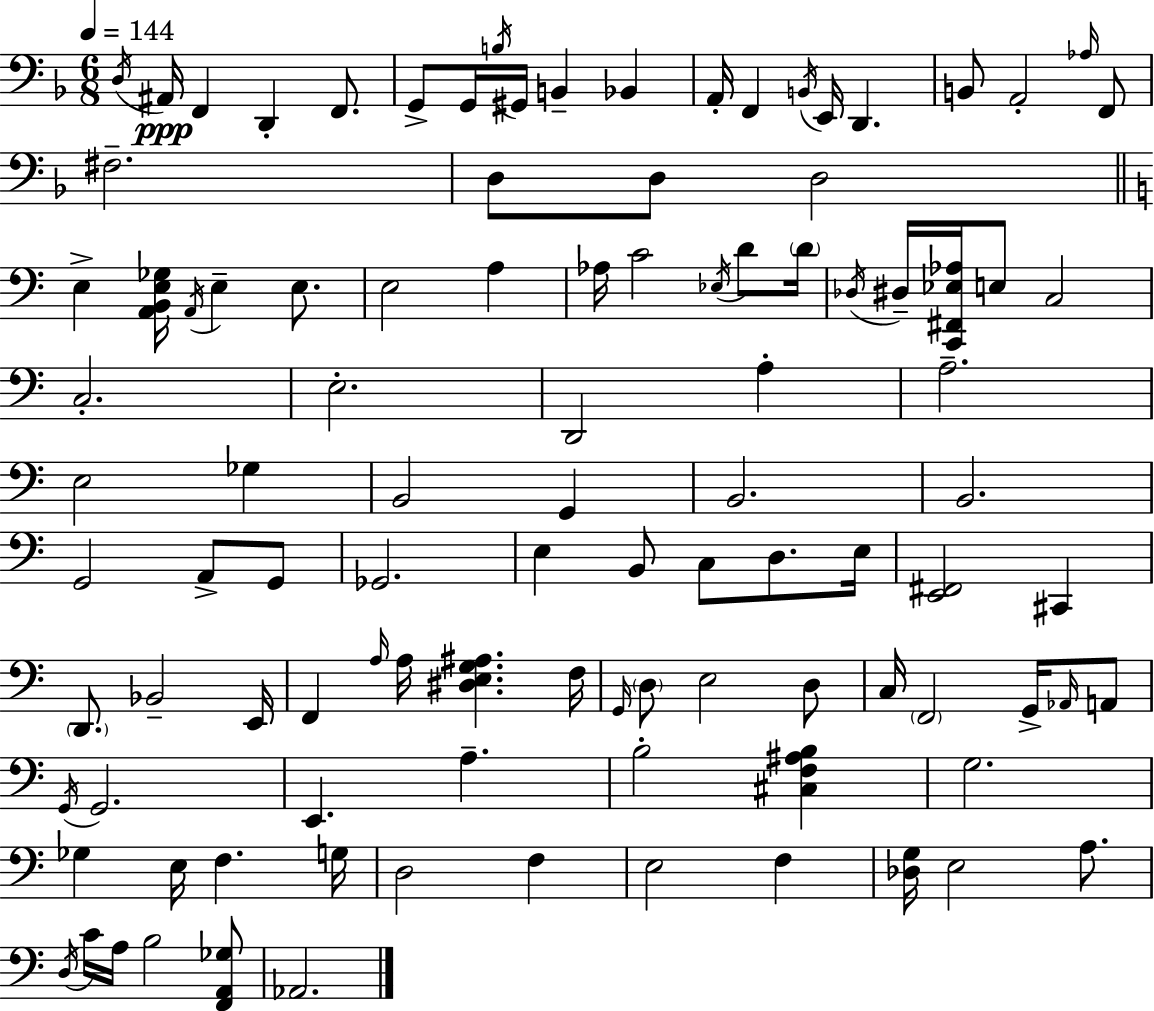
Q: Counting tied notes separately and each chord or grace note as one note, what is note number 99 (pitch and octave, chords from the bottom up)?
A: D3